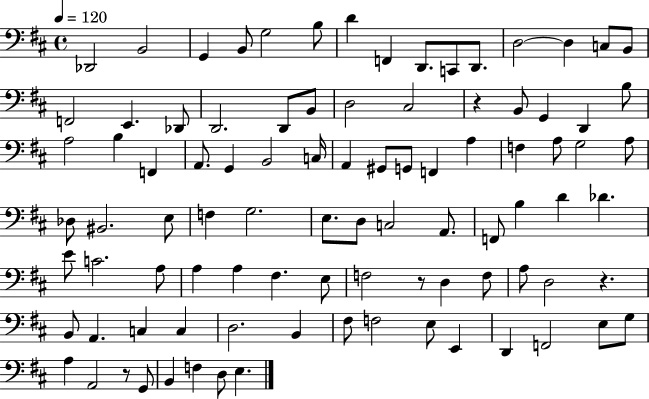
X:1
T:
M:C
L:1/8
Q:1/4=120
K:D clef=bass
_D,,4 B,,4 | G,,2 B,, G,4 B, | D2 =F,,2 D,,3/2 =C,, D,,3/2 | D,4- D,2 =C, B,, |
=F,,4 E,,3 _D,, | D,,6 D,, B,, | D,4 C,4 | z2 B,, G,,2 D,,2 B, |
A,4 B,2 =F,,2 | A,,3/2 G,,2 B,,4 =C,/2 | A,,2 ^G,, =G,, =F,,2 A,2 | =F,2 A, G,4 A, |
_D, ^B,,6 E, | =F,2 G,6 | E,3/2 D, =C,4 A,,3/2 | =F,, B,2 D2 _D3 |
E =C6 A, | A,2 A,2 F,3 E, | =F,4 z D,2 =F, | A, D,4 z3 |
B,, A,,3 =C,2 =C,2 | D,6 B,,2 | F, =F,4 E, E,,2 | D,,2 =F,,4 E, G, |
A,2 A,,4 z G,, | B,,2 =F,2 D, E,3 |]